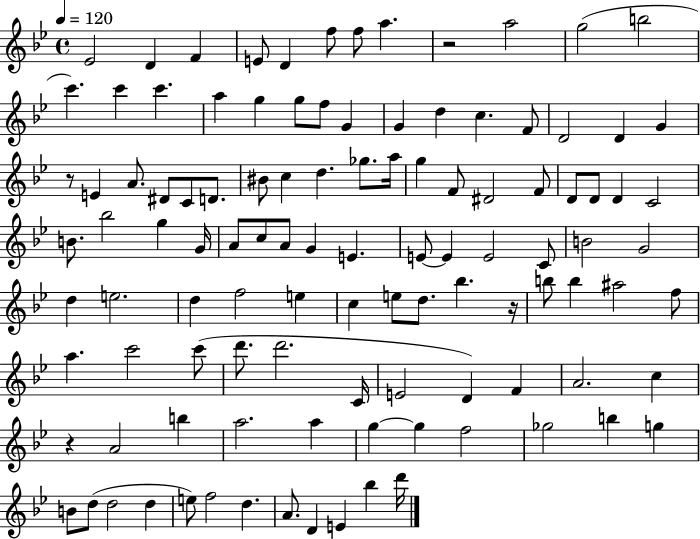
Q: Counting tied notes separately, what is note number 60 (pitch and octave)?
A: D5